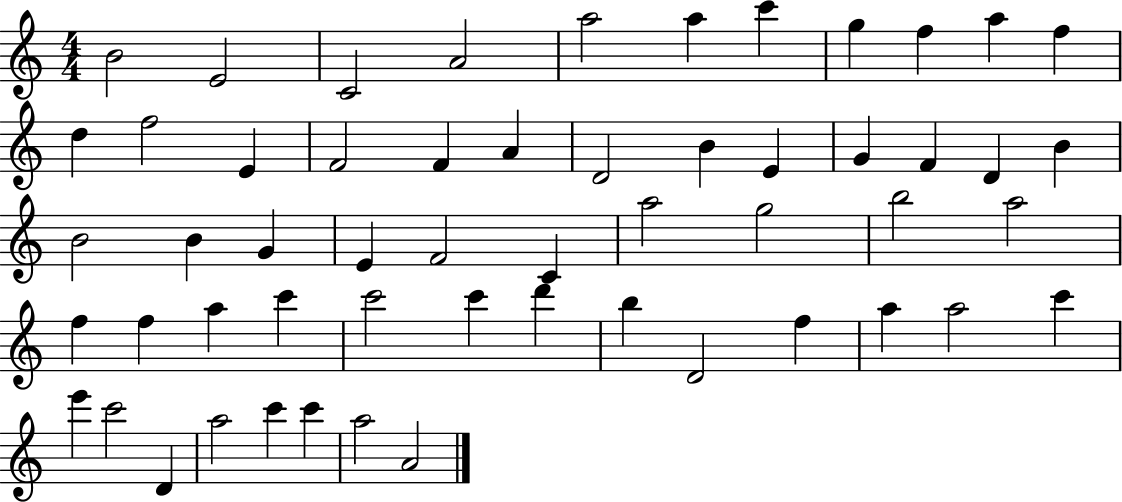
B4/h E4/h C4/h A4/h A5/h A5/q C6/q G5/q F5/q A5/q F5/q D5/q F5/h E4/q F4/h F4/q A4/q D4/h B4/q E4/q G4/q F4/q D4/q B4/q B4/h B4/q G4/q E4/q F4/h C4/q A5/h G5/h B5/h A5/h F5/q F5/q A5/q C6/q C6/h C6/q D6/q B5/q D4/h F5/q A5/q A5/h C6/q E6/q C6/h D4/q A5/h C6/q C6/q A5/h A4/h